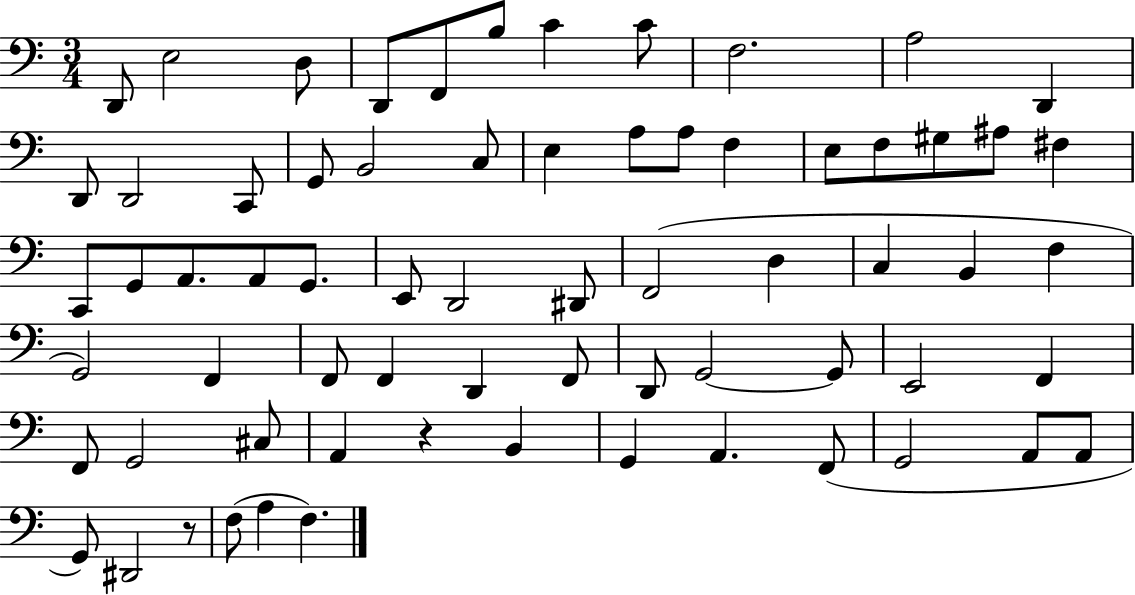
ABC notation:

X:1
T:
M:3/4
L:1/8
K:C clef=bass
D,, E,4 D, | D,, F,, B, C2 C | F,6 | A,4 D,,2 |
D,, D,,4 C,, | G,, B,,4 C, | E,2 A, A, F,2 | E, F, ^G, ^A, ^F,2 |
C,, G,, A,,3/2 A,, G,,3/2 | E,, D,,4 ^D,, | (F,,4 D,2 | C,2 B,,2 F,2 |
G,,4) F,,2 | F,, F,,2 D,,2 F,, | D,, G,,4- G,, | E,,4 F,,2 |
F,, G,,4 ^C, | A,,2 z2 B,,2 | G,,2 A,,3 (F,, | G,,4 A,, A,, |
G,,) ^D,,4 z | (F, A,2 F,3) |]